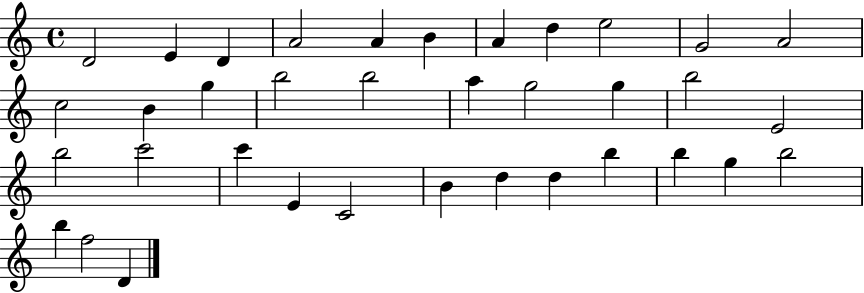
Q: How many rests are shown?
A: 0